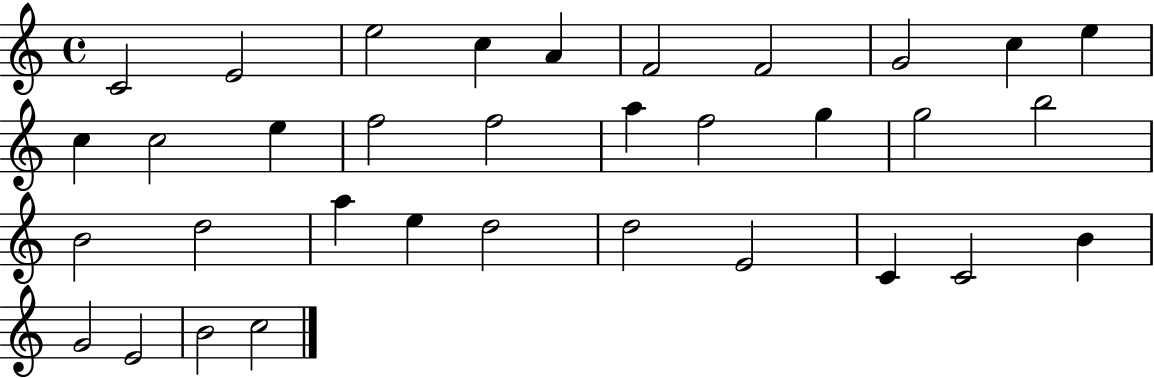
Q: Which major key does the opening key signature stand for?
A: C major